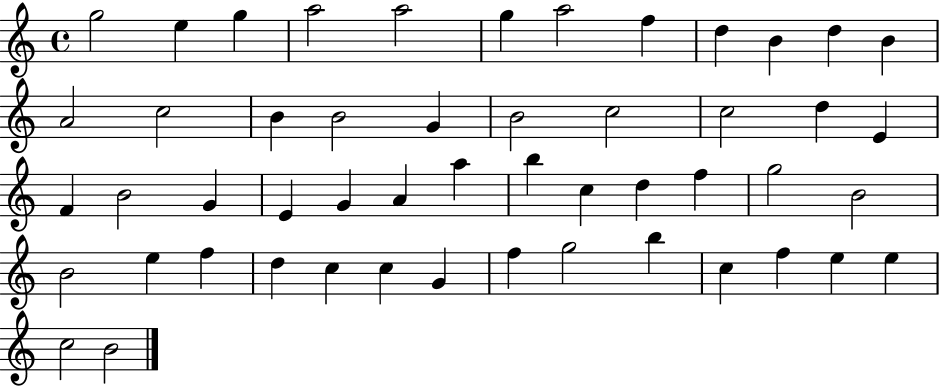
{
  \clef treble
  \time 4/4
  \defaultTimeSignature
  \key c \major
  g''2 e''4 g''4 | a''2 a''2 | g''4 a''2 f''4 | d''4 b'4 d''4 b'4 | \break a'2 c''2 | b'4 b'2 g'4 | b'2 c''2 | c''2 d''4 e'4 | \break f'4 b'2 g'4 | e'4 g'4 a'4 a''4 | b''4 c''4 d''4 f''4 | g''2 b'2 | \break b'2 e''4 f''4 | d''4 c''4 c''4 g'4 | f''4 g''2 b''4 | c''4 f''4 e''4 e''4 | \break c''2 b'2 | \bar "|."
}